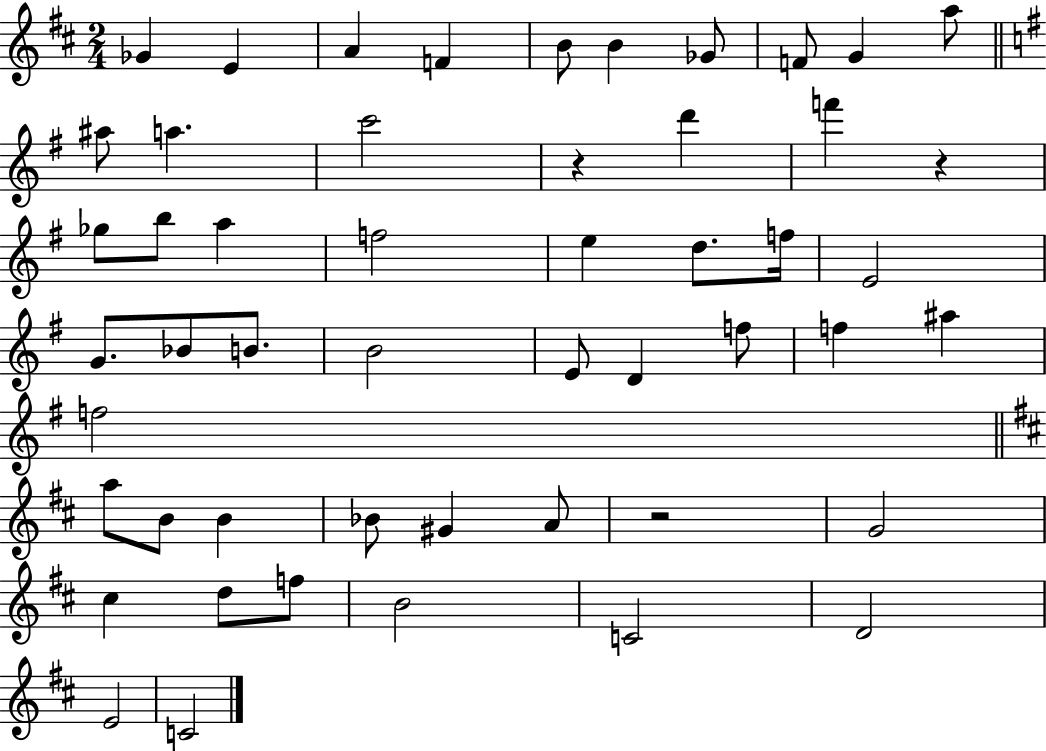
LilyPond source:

{
  \clef treble
  \numericTimeSignature
  \time 2/4
  \key d \major
  ges'4 e'4 | a'4 f'4 | b'8 b'4 ges'8 | f'8 g'4 a''8 | \break \bar "||" \break \key e \minor ais''8 a''4. | c'''2 | r4 d'''4 | f'''4 r4 | \break ges''8 b''8 a''4 | f''2 | e''4 d''8. f''16 | e'2 | \break g'8. bes'8 b'8. | b'2 | e'8 d'4 f''8 | f''4 ais''4 | \break f''2 | \bar "||" \break \key d \major a''8 b'8 b'4 | bes'8 gis'4 a'8 | r2 | g'2 | \break cis''4 d''8 f''8 | b'2 | c'2 | d'2 | \break e'2 | c'2 | \bar "|."
}